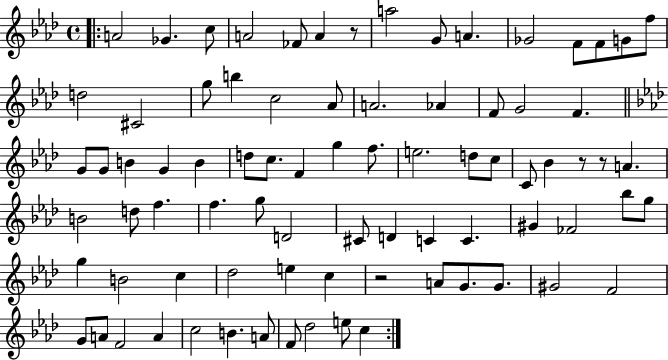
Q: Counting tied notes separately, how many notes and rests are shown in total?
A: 81